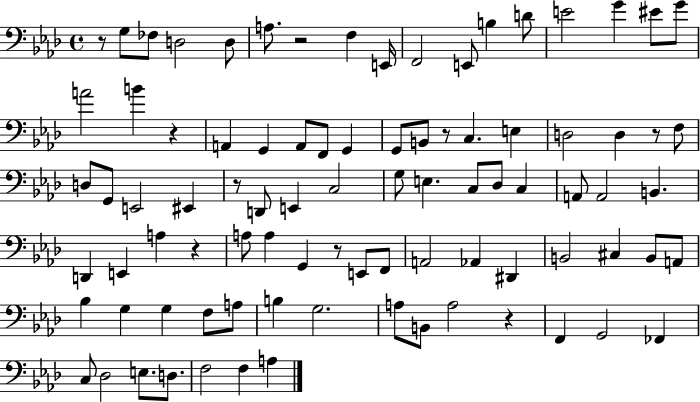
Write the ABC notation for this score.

X:1
T:
M:C
L:1/8
K:Ab clef=bass
z G, _F, =D,4 =D, | =A,3/2 z4 F,2 =E,,/2 | F,,4 =E,, =B,2 =D | =E4 G2 ^E G |
=A4 =B2 z2 | =A,,2 G,,2 =A,, F,, G,,2 | G,, =B,, z C,3 =E,2 | =D,4 =D,2 z F, |
=D, G,, =E,,4 ^E,,2 | z =D,, =E,,2 C,4 | G, =E,3 C, D, C,2 | =A,, =A,,4 =B,,3 |
=D,,2 =E,,2 =A,2 z2 | =A, =A,2 G,,2 z =E,, F,, | =A,,4 _A,,2 ^D,,2 | =B,,4 ^C,2 =B,, =A,, |
B,2 G,2 G,2 F, =A, | =B,2 G,6 | =A, =B,, =A,4 z2 | F,,2 G,,4 _F,,2 |
C, D,4 =E,3/2 =D,3/2 | F,4 F,2 =A,2 |]